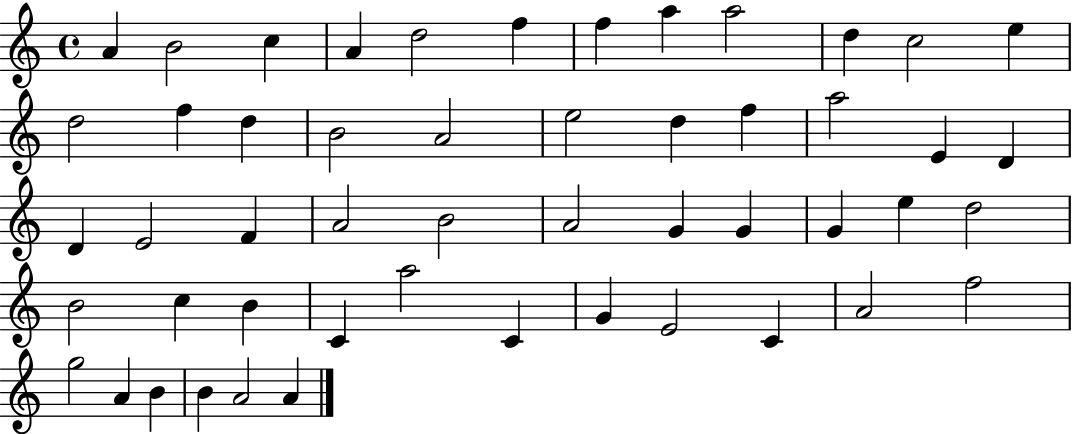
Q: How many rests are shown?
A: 0